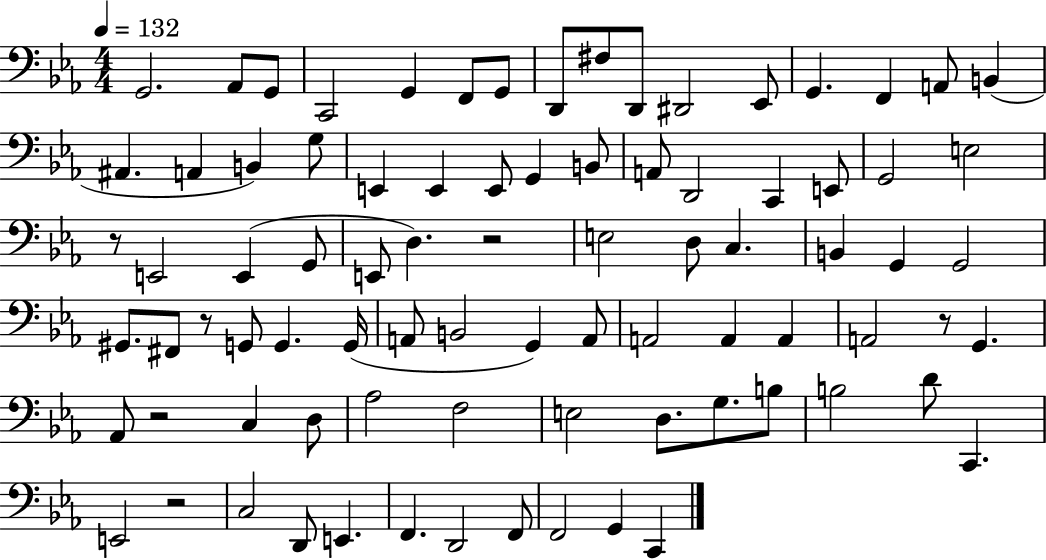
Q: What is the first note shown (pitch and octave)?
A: G2